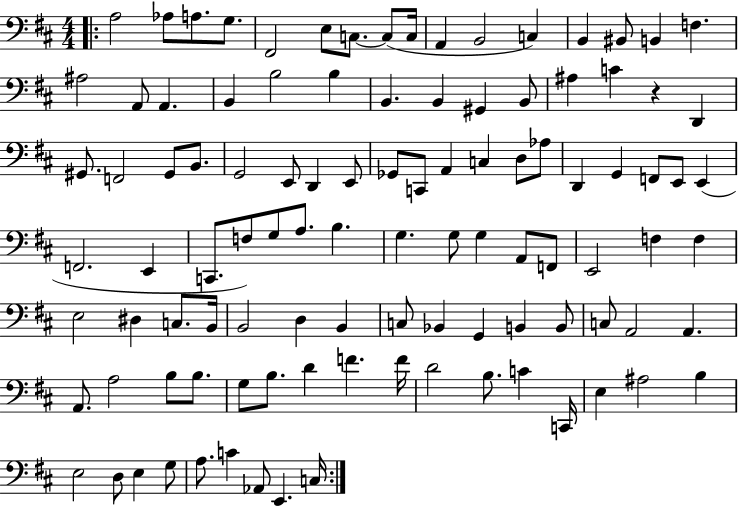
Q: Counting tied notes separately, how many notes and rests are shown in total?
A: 104